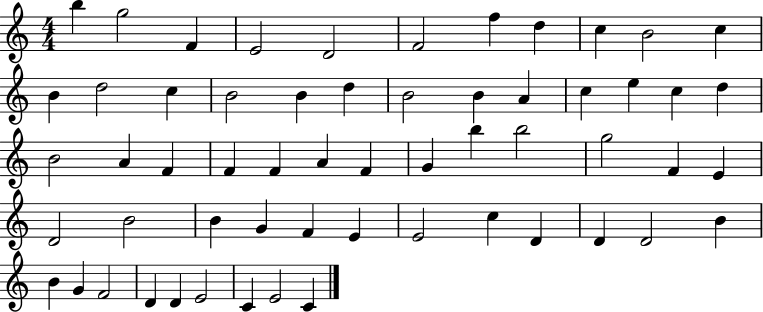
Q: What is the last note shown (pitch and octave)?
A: C4